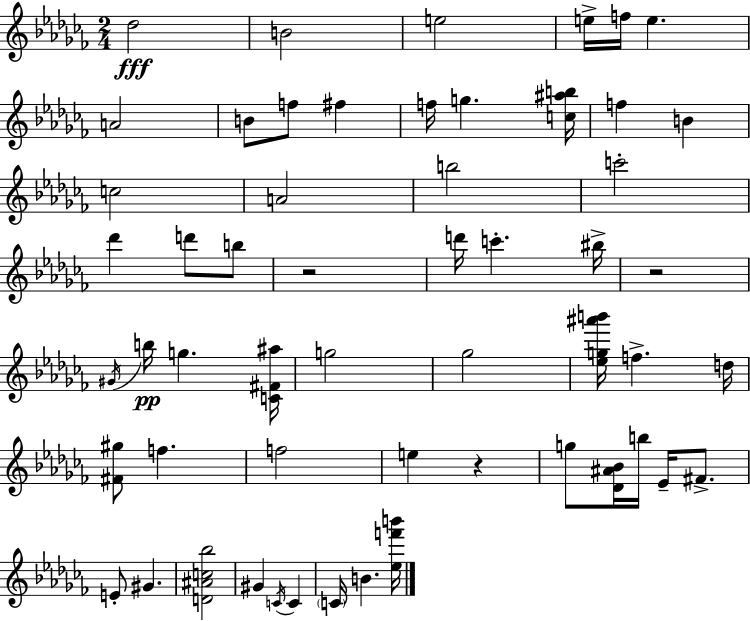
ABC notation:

X:1
T:
M:2/4
L:1/8
K:Abm
!fff!d4 | =B4 | =e4 | !accent!=e/2 =f/2 =e3 |
=A4 | =B =f ^f2 | =f/2 =g3 [=c^a=b]/2 | =f2 =B2 |
=c4 | =A4 | =b4 | .=c'4 |
d'2 =d' =b | z4 | =d'/2 .=c'3 !accent!^b/2 | z4 |
{/^G/2} !pp!=b/2 =g3 [=C^F^a]/2 | =g4 | g4 | [e=g^a'=b']/2 !accent!=f3 =d/2 |
[^F^g] =f3 | =f4 | =e2 z2 | =g [D^AB]/2 =b/2 !tenuto!E/2 !accent!^F3/2 |
.=E ^G3 | [=D^A=cb]4 | ^G2 {/=C/2} =C2 | =C/2 =B3 [e=f'=b']/2 |]